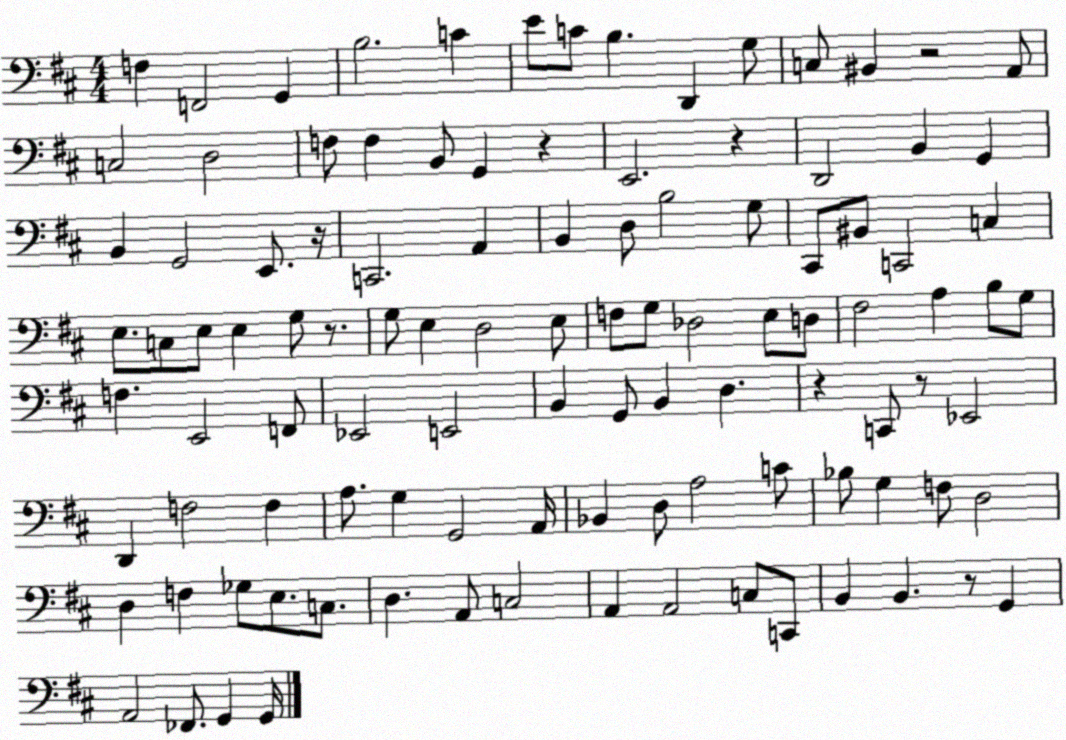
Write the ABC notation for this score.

X:1
T:
M:4/4
L:1/8
K:D clef=bass
=F,2 =F,,4 G,,2 | B,6 =C2 | E =C B,3 D,,2 G, | =C, ^B,,2 z4 A,, |
=C,4 D,4 | =F, =F,2 B,, G,,2 z2 | E,,6 z2 | D,,4 B,,2 G,,2 |
B,,2 G,,4 E,,3/2 z/2 | =C,,6 A,,2 | B,,2 D, B,4 G, | C,, ^B,, =C,,4 =C,2 |
E,3/2 =C, E, E,2 G, z3/2 | G, E,2 D,4 E, | =F, G, _D,4 E, =D, | F,4 A,2 B, G, |
=F,3 E,,4 =F,, | _E,,4 =E,,4 | B,,2 G,, B,,2 D,3 | z2 =C,, z _E,,4 |
D,,2 =F,4 =F,2 | A,3/2 G,2 G,,4 A,,/2 | _B,,2 D, A,4 =C | _B, G,2 =F, D,4 |
D,2 =F,2 _G, E,3/2 =C,3/2 | D,3 A,, =C,4 | A,,2 A,,4 =C, =C,, | B,,2 B,,3 z G,,2 |
A,,4 _F,,3/2 G,,2 G,,/2 |]